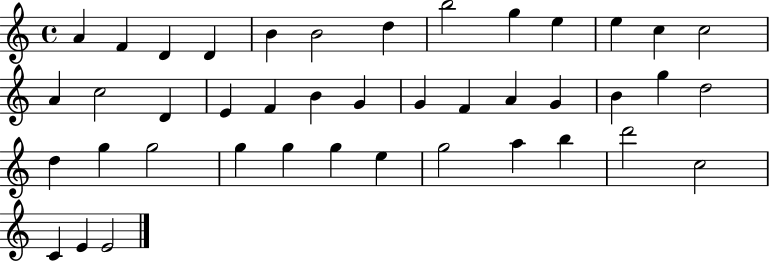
X:1
T:
M:C
L:1/8
K:C
A2 F2 D2 D2 | B2 B4 d2 | b4 g2 e2 | e2 c2 c4 |
A2 c4 D2 | E2 F2 B2 G2 | G2 F2 A2 G2 | B2 g2 d4 |
d2 g2 g4 | g2 g2 g2 e2 | g4 a2 b2 | d'4 c4 |
C2 E2 E4 |]